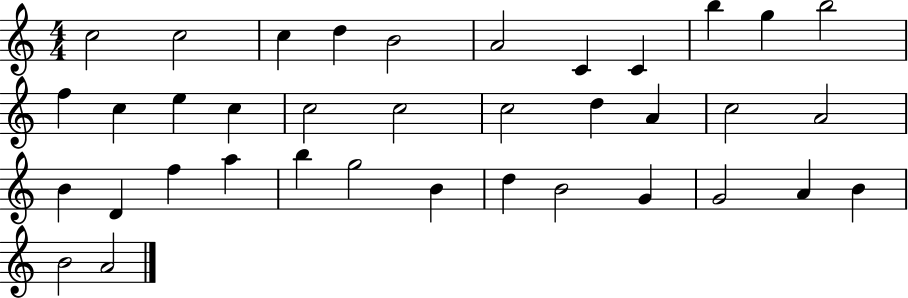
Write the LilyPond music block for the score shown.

{
  \clef treble
  \numericTimeSignature
  \time 4/4
  \key c \major
  c''2 c''2 | c''4 d''4 b'2 | a'2 c'4 c'4 | b''4 g''4 b''2 | \break f''4 c''4 e''4 c''4 | c''2 c''2 | c''2 d''4 a'4 | c''2 a'2 | \break b'4 d'4 f''4 a''4 | b''4 g''2 b'4 | d''4 b'2 g'4 | g'2 a'4 b'4 | \break b'2 a'2 | \bar "|."
}